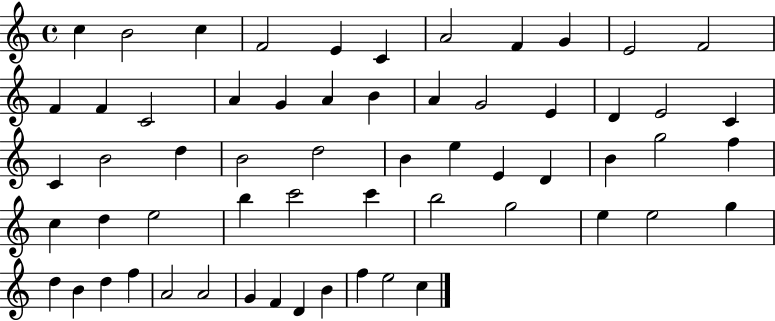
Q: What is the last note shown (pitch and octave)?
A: C5